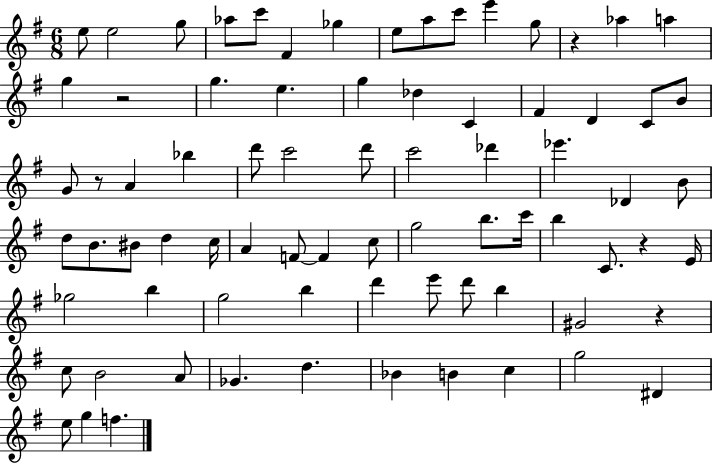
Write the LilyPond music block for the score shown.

{
  \clef treble
  \numericTimeSignature
  \time 6/8
  \key g \major
  e''8 e''2 g''8 | aes''8 c'''8 fis'4 ges''4 | e''8 a''8 c'''8 e'''4 g''8 | r4 aes''4 a''4 | \break g''4 r2 | g''4. e''4. | g''4 des''4 c'4 | fis'4 d'4 c'8 b'8 | \break g'8 r8 a'4 bes''4 | d'''8 c'''2 d'''8 | c'''2 des'''4 | ees'''4. des'4 b'8 | \break d''8 b'8. bis'8 d''4 c''16 | a'4 f'8~ f'4 c''8 | g''2 b''8. c'''16 | b''4 c'8. r4 e'16 | \break ges''2 b''4 | g''2 b''4 | d'''4 e'''8 d'''8 b''4 | gis'2 r4 | \break c''8 b'2 a'8 | ges'4. d''4. | bes'4 b'4 c''4 | g''2 dis'4 | \break e''8 g''4 f''4. | \bar "|."
}